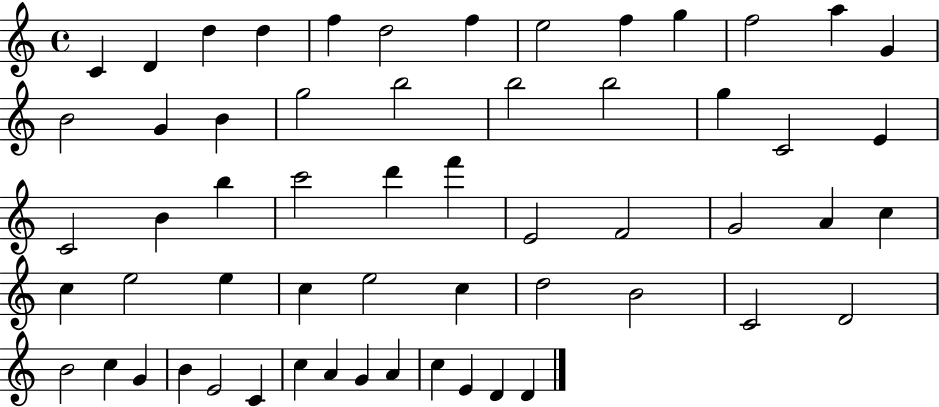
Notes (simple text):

C4/q D4/q D5/q D5/q F5/q D5/h F5/q E5/h F5/q G5/q F5/h A5/q G4/q B4/h G4/q B4/q G5/h B5/h B5/h B5/h G5/q C4/h E4/q C4/h B4/q B5/q C6/h D6/q F6/q E4/h F4/h G4/h A4/q C5/q C5/q E5/h E5/q C5/q E5/h C5/q D5/h B4/h C4/h D4/h B4/h C5/q G4/q B4/q E4/h C4/q C5/q A4/q G4/q A4/q C5/q E4/q D4/q D4/q